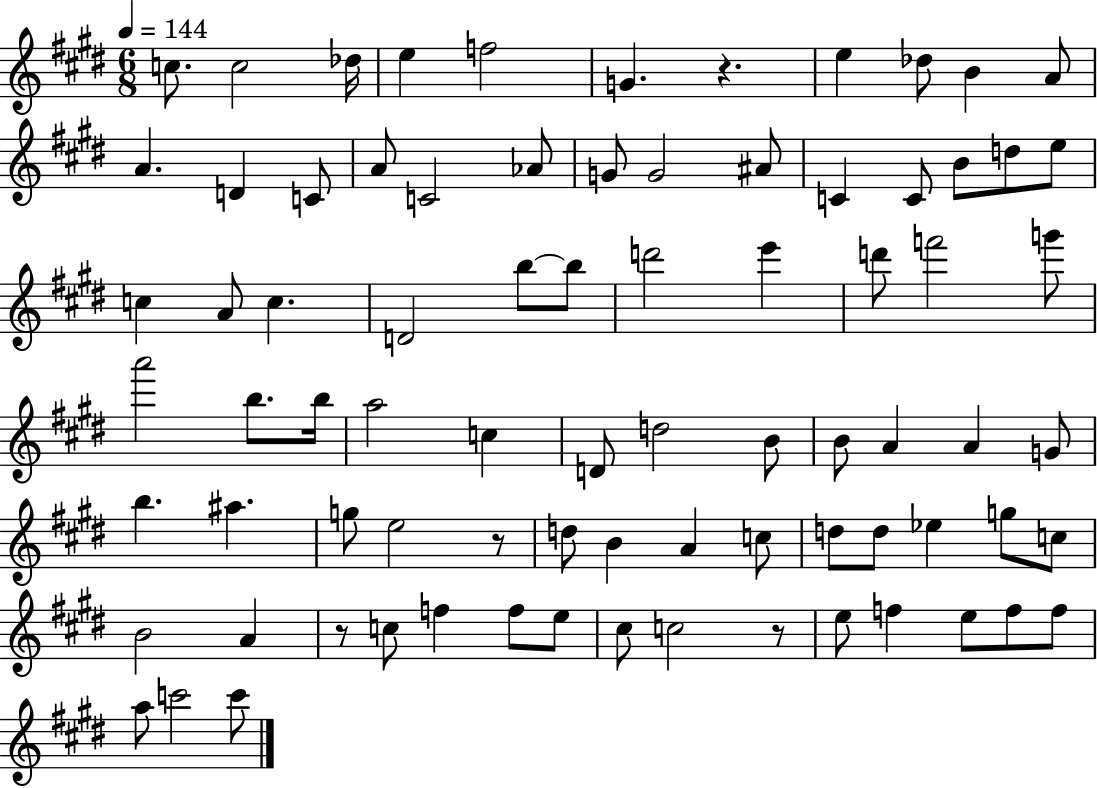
C5/e. C5/h Db5/s E5/q F5/h G4/q. R/q. E5/q Db5/e B4/q A4/e A4/q. D4/q C4/e A4/e C4/h Ab4/e G4/e G4/h A#4/e C4/q C4/e B4/e D5/e E5/e C5/q A4/e C5/q. D4/h B5/e B5/e D6/h E6/q D6/e F6/h G6/e A6/h B5/e. B5/s A5/h C5/q D4/e D5/h B4/e B4/e A4/q A4/q G4/e B5/q. A#5/q. G5/e E5/h R/e D5/e B4/q A4/q C5/e D5/e D5/e Eb5/q G5/e C5/e B4/h A4/q R/e C5/e F5/q F5/e E5/e C#5/e C5/h R/e E5/e F5/q E5/e F5/e F5/e A5/e C6/h C6/e